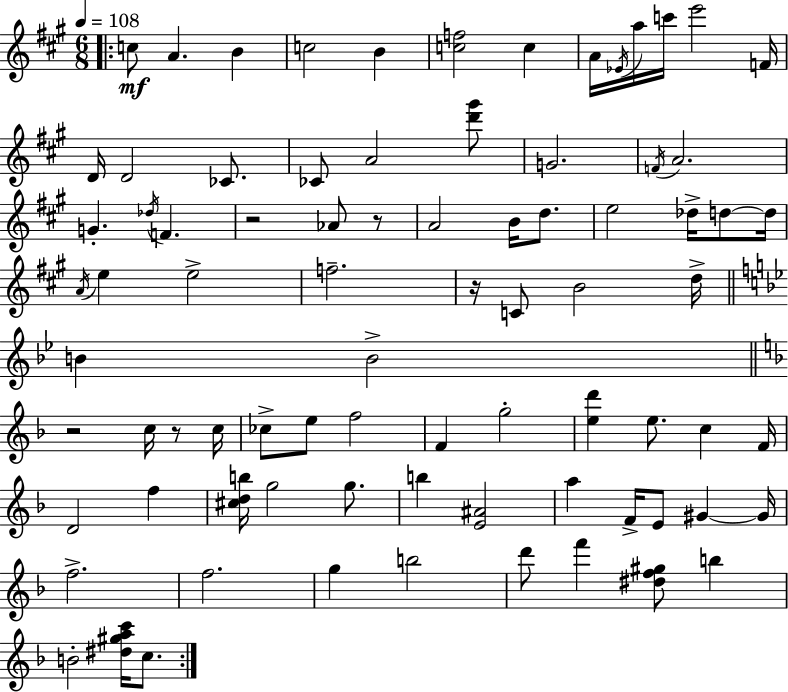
C5/e A4/q. B4/q C5/h B4/q [C5,F5]/h C5/q A4/s {Eb4/s} A5/s C6/s E6/h F4/s D4/s D4/h Cb4/e. Cb4/e A4/h [D6,G#6]/e G4/h. {F4/s} A4/h. G4/q. {Db5/s} F4/q. R/h Ab4/e R/e A4/h B4/s D5/e. E5/h Db5/s D5/e D5/s {A4/s} E5/q E5/h F5/h. R/s C4/e B4/h D5/s B4/q B4/h R/h C5/s R/e C5/s Cb5/e E5/e F5/h F4/q G5/h [E5,D6]/q E5/e. C5/q F4/s D4/h F5/q [C#5,D5,B5]/s G5/h G5/e. B5/q [E4,A#4]/h A5/q F4/s E4/e G#4/q G#4/s F5/h. F5/h. G5/q B5/h D6/e F6/q [D#5,F5,G#5]/e B5/q B4/h [D#5,G#5,A5,C6]/s C5/e.